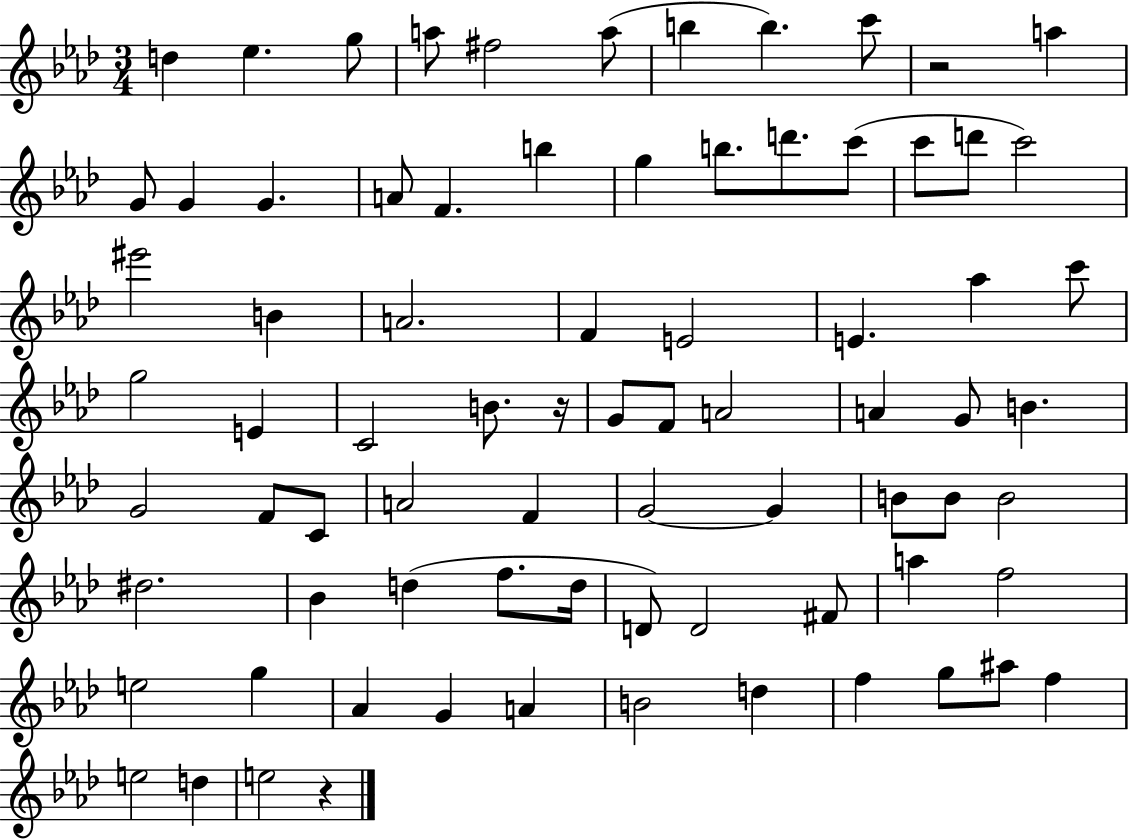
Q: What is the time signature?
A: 3/4